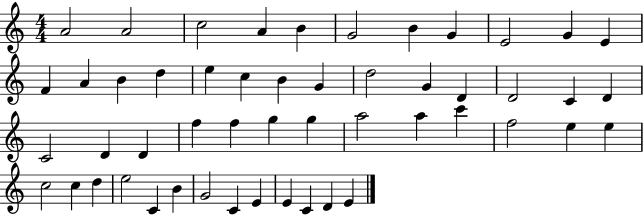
{
  \clef treble
  \numericTimeSignature
  \time 4/4
  \key c \major
  a'2 a'2 | c''2 a'4 b'4 | g'2 b'4 g'4 | e'2 g'4 e'4 | \break f'4 a'4 b'4 d''4 | e''4 c''4 b'4 g'4 | d''2 g'4 d'4 | d'2 c'4 d'4 | \break c'2 d'4 d'4 | f''4 f''4 g''4 g''4 | a''2 a''4 c'''4 | f''2 e''4 e''4 | \break c''2 c''4 d''4 | e''2 c'4 b'4 | g'2 c'4 e'4 | e'4 c'4 d'4 e'4 | \break \bar "|."
}